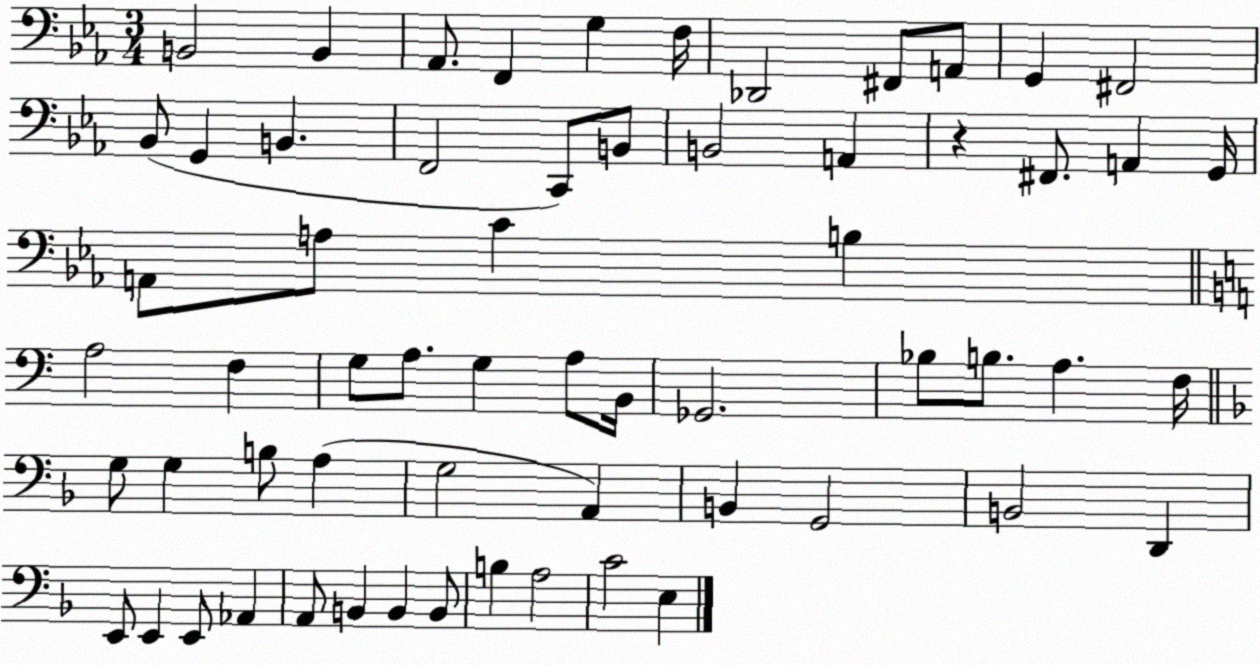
X:1
T:
M:3/4
L:1/8
K:Eb clef=bass
=B,,4 =B,,2 | A,,3/2 F,,2 G,2 F,/2 | _D,,4 ^F,, =A,, | G,,2 ^F,,4 |
(B,, G,,2 =B,,3 | F,,4 C,,) =B,, | =B,,4 =A,,2 | z2 ^F,,3/2 =A,,2 G,,/2 |
=A,, =A, C2 =B,2 ||
K:C clef=bass
A,4 F,2 | G, A,3/2 G,2 A, B,,/2 | _G,,6 | _B, =B,3/2 A,3 F,/2 ||
K:F clef=bass
G, G,2 =B, (A,2 | G,4 A,,2) | =B,,2 G,,4 | =B,,4 D,,2 |
E,, E,,2 E,, _A,,2 | A,, =B,,2 =B,,2 =B,, | =B,2 A,4 | C4 E,2 |]